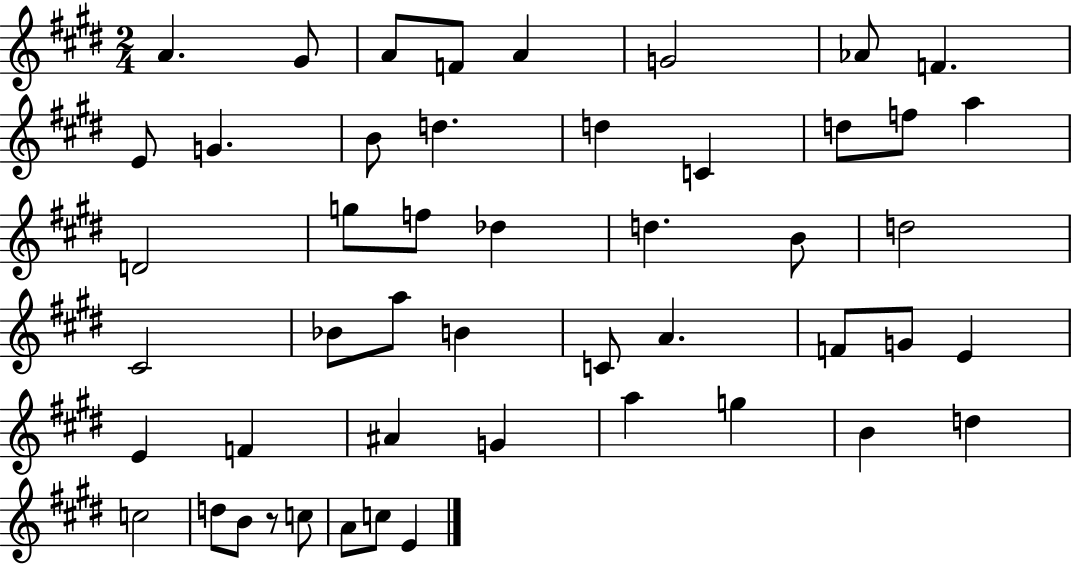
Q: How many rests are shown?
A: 1